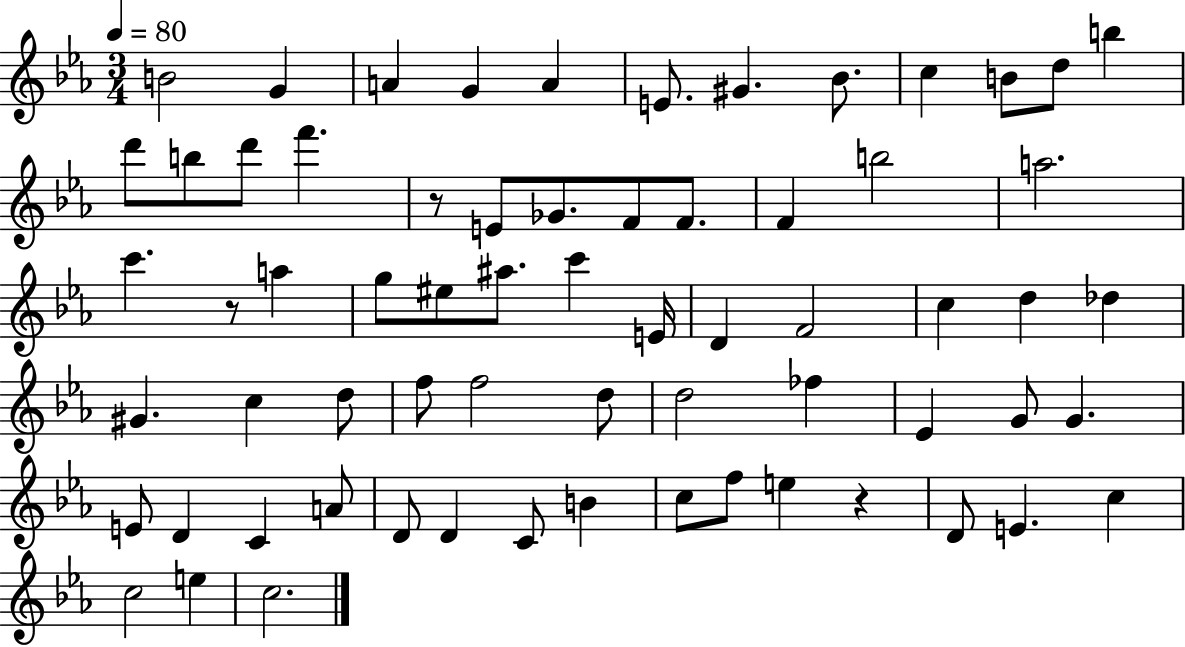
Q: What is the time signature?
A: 3/4